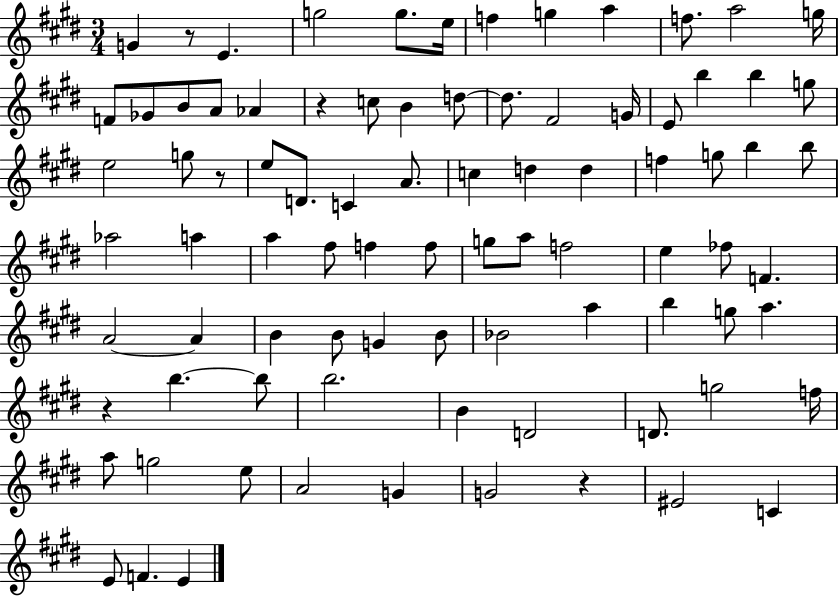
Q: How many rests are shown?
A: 5